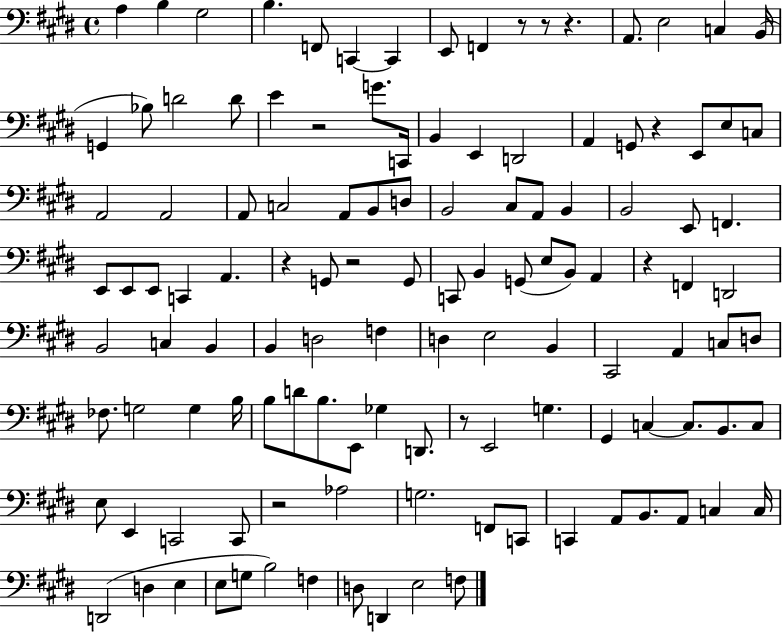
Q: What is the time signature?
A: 4/4